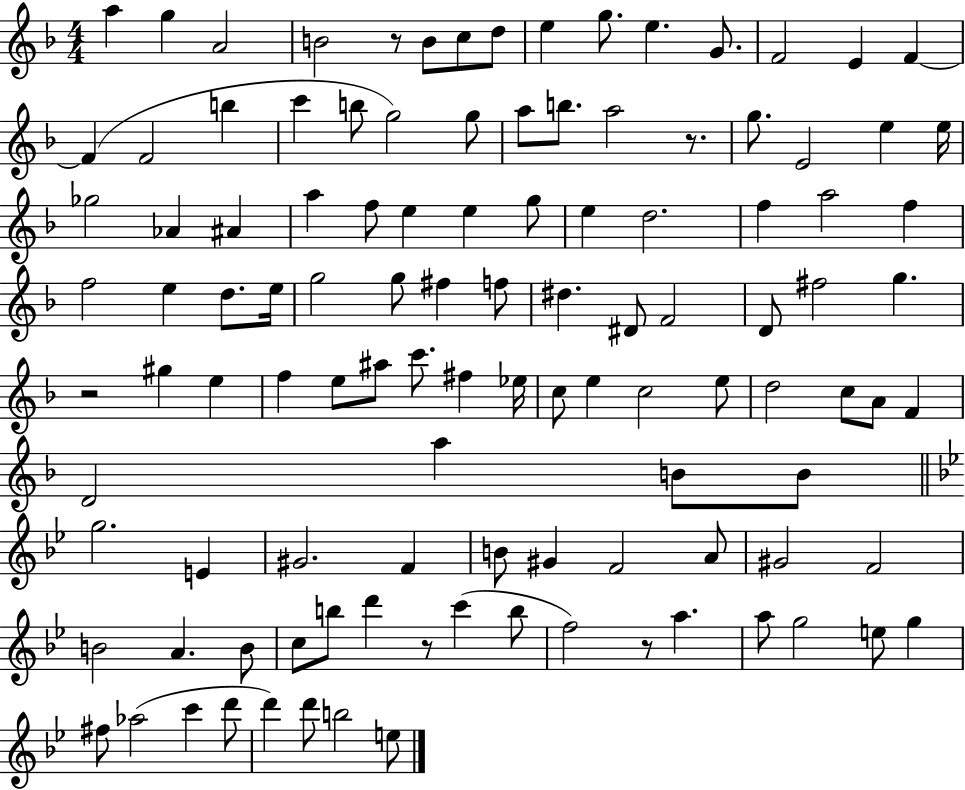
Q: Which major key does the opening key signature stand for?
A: F major